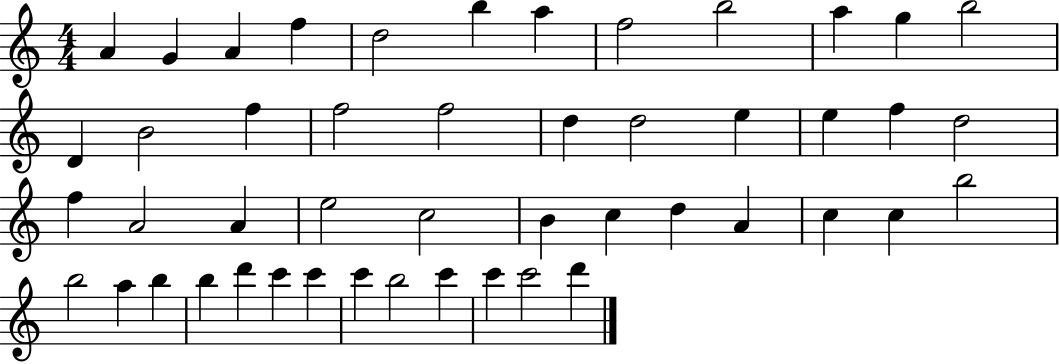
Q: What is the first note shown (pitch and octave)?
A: A4